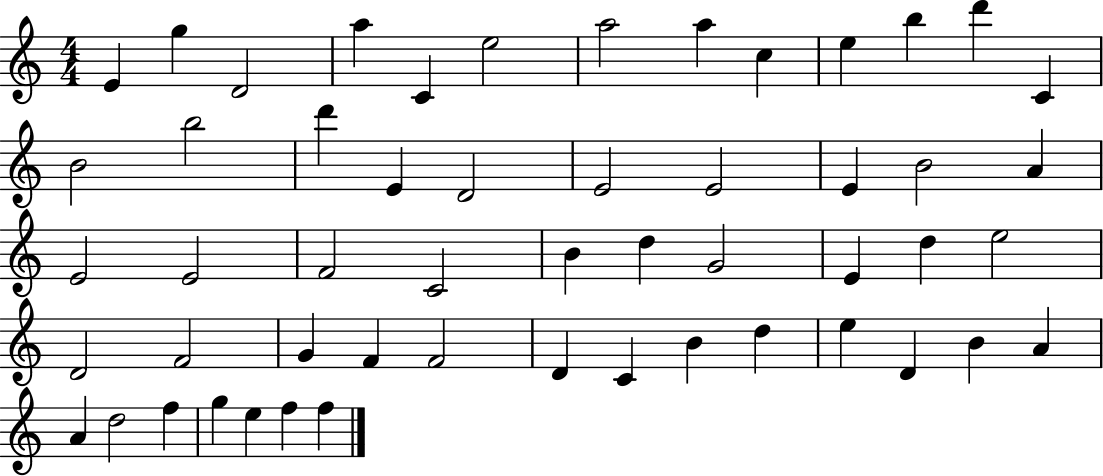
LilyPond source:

{
  \clef treble
  \numericTimeSignature
  \time 4/4
  \key c \major
  e'4 g''4 d'2 | a''4 c'4 e''2 | a''2 a''4 c''4 | e''4 b''4 d'''4 c'4 | \break b'2 b''2 | d'''4 e'4 d'2 | e'2 e'2 | e'4 b'2 a'4 | \break e'2 e'2 | f'2 c'2 | b'4 d''4 g'2 | e'4 d''4 e''2 | \break d'2 f'2 | g'4 f'4 f'2 | d'4 c'4 b'4 d''4 | e''4 d'4 b'4 a'4 | \break a'4 d''2 f''4 | g''4 e''4 f''4 f''4 | \bar "|."
}